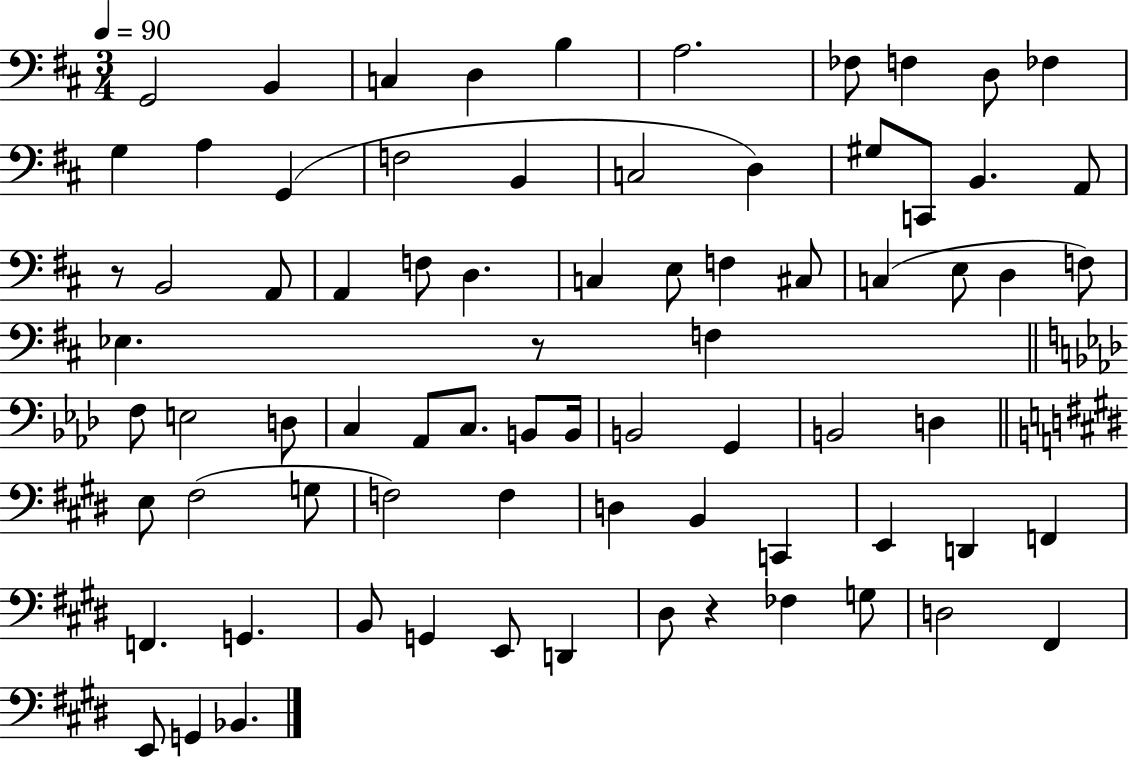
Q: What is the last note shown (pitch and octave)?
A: Bb2